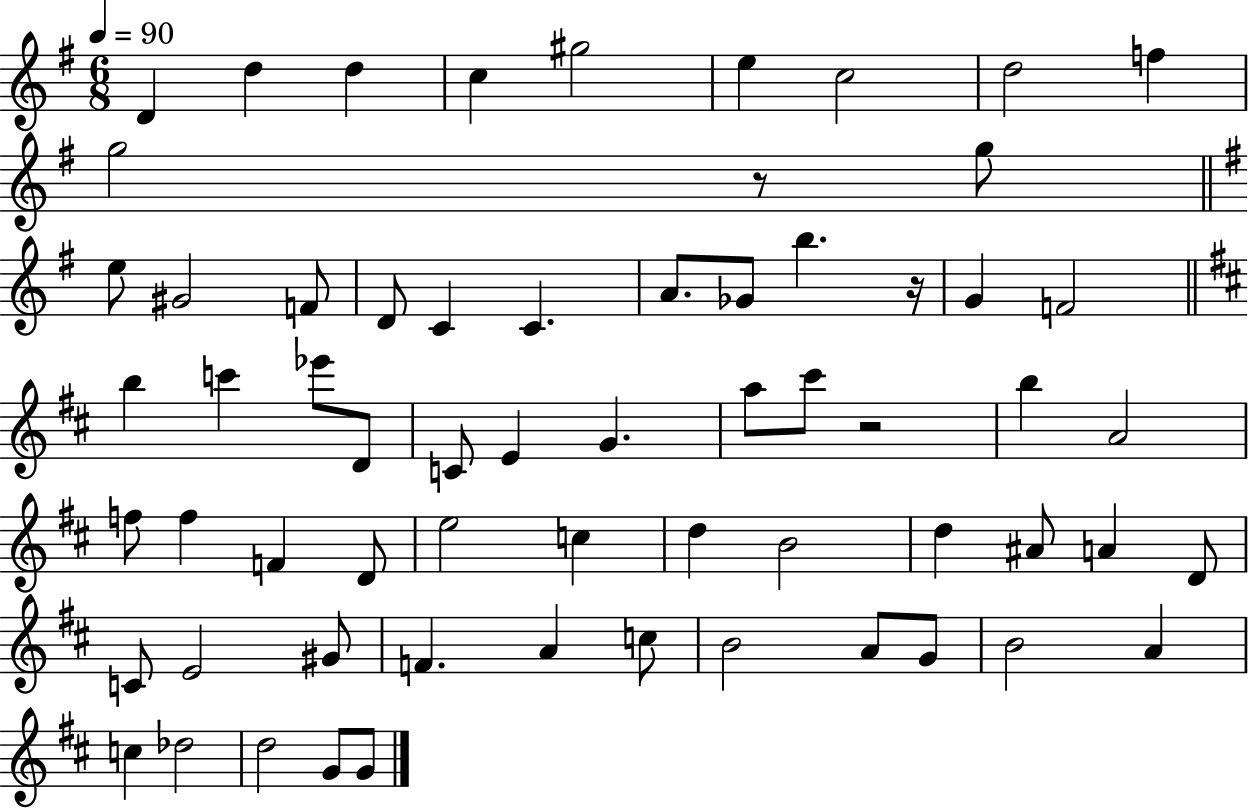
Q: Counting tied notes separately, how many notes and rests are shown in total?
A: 64